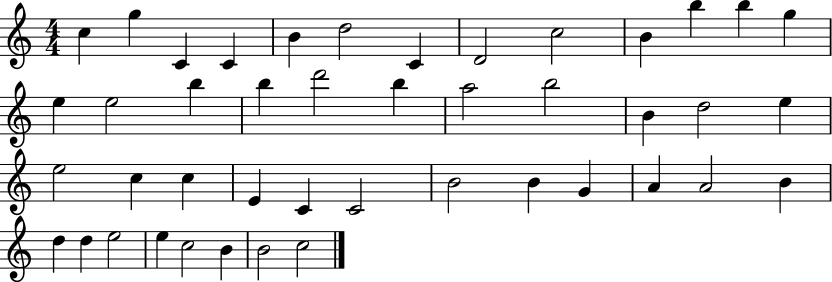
{
  \clef treble
  \numericTimeSignature
  \time 4/4
  \key c \major
  c''4 g''4 c'4 c'4 | b'4 d''2 c'4 | d'2 c''2 | b'4 b''4 b''4 g''4 | \break e''4 e''2 b''4 | b''4 d'''2 b''4 | a''2 b''2 | b'4 d''2 e''4 | \break e''2 c''4 c''4 | e'4 c'4 c'2 | b'2 b'4 g'4 | a'4 a'2 b'4 | \break d''4 d''4 e''2 | e''4 c''2 b'4 | b'2 c''2 | \bar "|."
}